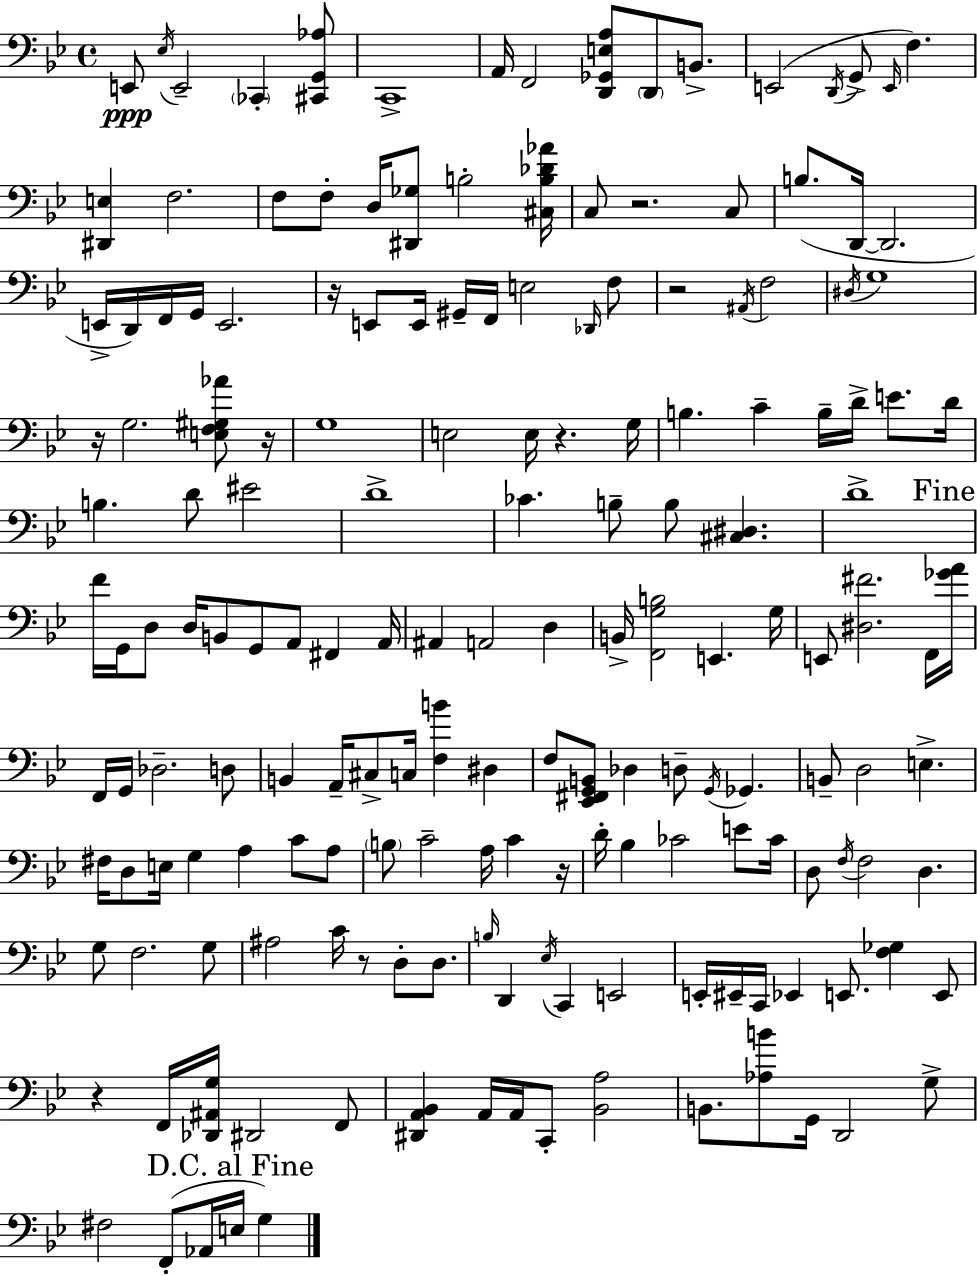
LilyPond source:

{
  \clef bass
  \time 4/4
  \defaultTimeSignature
  \key g \minor
  e,8\ppp \acciaccatura { ees16 } e,2-- \parenthesize ces,4-. <cis, g, aes>8 | c,1-> | a,16 f,2 <d, ges, e a>8 \parenthesize d,8 b,8.-> | e,2( \acciaccatura { d,16 } g,8-> \grace { e,16 }) f4. | \break <dis, e>4 f2. | f8 f8-. d16 <dis, ges>8 b2-. <cis b des' aes'>16 | c8 r2. c8 | b8.( d,16~ d,2. | \break e,16-> d,16) f,16 g,16 e,2. | r16 e,8 e,16 gis,16-- f,16 e2 \grace { des,16 } f8 | r2 \acciaccatura { ais,16 } f2 | \acciaccatura { dis16 } g1 | \break r16 g2. <e f gis aes'>8 r16 | g1 | e2 e16 r4. g16 | b4. c'4-- b16-- d'16-> e'8. d'16 | \break b4. d'8 eis'2 | d'1-> | ces'4. b8-- b8 <cis dis>4. | d'1-> | \break \once \override Score.RehearsalMark.break-visibility = #begin-of-line-invisible \once \override Score.RehearsalMark.self-alignment-X = #RIGHT \mark "Fine" f'16 g,16 d8 d16 b,8 g,8 a,8 fis,4 a,16 | ais,4 a,2 d4 | b,16-> <f, g b>2 e,4. g16 | e,8 <dis fis'>2. f,16 <ges' a'>16 | \break f,16 g,16 des2.-- d8 | b,4 a,16-- cis8-> c16 <f b'>4 dis4 | f8 <ees, fis, g, b,>8 des4 d8-- \acciaccatura { g,16 } ges,4. | b,8-- d2 e4.-> | \break fis16 d8 e16 g4 a4 c'8 a8 | \parenthesize b8 c'2-- a16 c'4 r16 | d'16-. bes4 ces'2 e'8 ces'16 | d8 \acciaccatura { f16 } f2 d4. | \break g8 f2. g8 | ais2 c'16 r8 d8-. d8. | \grace { b16 } d,4 \acciaccatura { ees16 } c,4 e,2 | e,16-. eis,16-- c,16 ees,4 e,8. <f ges>4 e,8 | \break r4 f,16 <des, ais, g>16 dis,2 f,8 | <dis, a, bes,>4 a,16 a,16 c,8-. <bes, a>2 | b,8. <aes b'>8 g,16 d,2 g8-> | fis2 f,8-.( aes,16 e16 g4) | \break \once \override Score.RehearsalMark.break-visibility = #begin-of-line-invisible \once \override Score.RehearsalMark.self-alignment-X = #RIGHT \mark "D.C. al Fine" \bar "|."
}